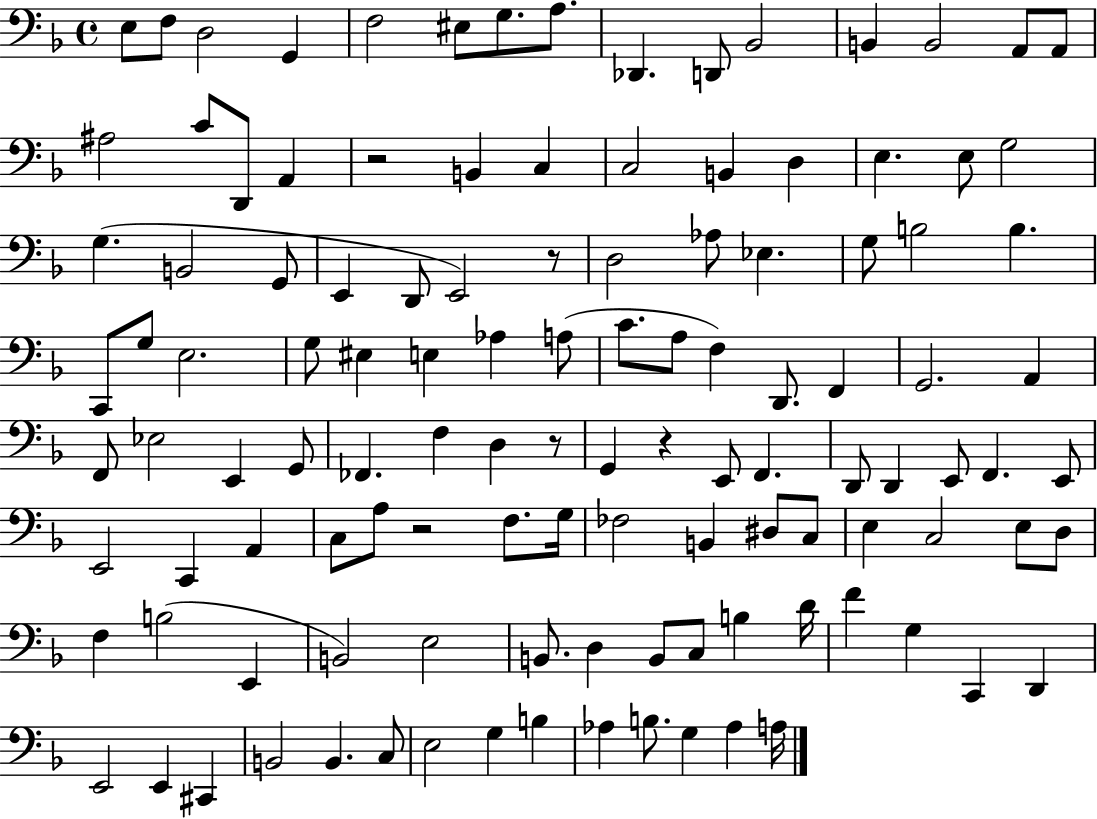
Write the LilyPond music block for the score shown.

{
  \clef bass
  \time 4/4
  \defaultTimeSignature
  \key f \major
  e8 f8 d2 g,4 | f2 eis8 g8. a8. | des,4. d,8 bes,2 | b,4 b,2 a,8 a,8 | \break ais2 c'8 d,8 a,4 | r2 b,4 c4 | c2 b,4 d4 | e4. e8 g2 | \break g4.( b,2 g,8 | e,4 d,8 e,2) r8 | d2 aes8 ees4. | g8 b2 b4. | \break c,8 g8 e2. | g8 eis4 e4 aes4 a8( | c'8. a8 f4) d,8. f,4 | g,2. a,4 | \break f,8 ees2 e,4 g,8 | fes,4. f4 d4 r8 | g,4 r4 e,8 f,4. | d,8 d,4 e,8 f,4. e,8 | \break e,2 c,4 a,4 | c8 a8 r2 f8. g16 | fes2 b,4 dis8 c8 | e4 c2 e8 d8 | \break f4 b2( e,4 | b,2) e2 | b,8. d4 b,8 c8 b4 d'16 | f'4 g4 c,4 d,4 | \break e,2 e,4 cis,4 | b,2 b,4. c8 | e2 g4 b4 | aes4 b8. g4 aes4 a16 | \break \bar "|."
}